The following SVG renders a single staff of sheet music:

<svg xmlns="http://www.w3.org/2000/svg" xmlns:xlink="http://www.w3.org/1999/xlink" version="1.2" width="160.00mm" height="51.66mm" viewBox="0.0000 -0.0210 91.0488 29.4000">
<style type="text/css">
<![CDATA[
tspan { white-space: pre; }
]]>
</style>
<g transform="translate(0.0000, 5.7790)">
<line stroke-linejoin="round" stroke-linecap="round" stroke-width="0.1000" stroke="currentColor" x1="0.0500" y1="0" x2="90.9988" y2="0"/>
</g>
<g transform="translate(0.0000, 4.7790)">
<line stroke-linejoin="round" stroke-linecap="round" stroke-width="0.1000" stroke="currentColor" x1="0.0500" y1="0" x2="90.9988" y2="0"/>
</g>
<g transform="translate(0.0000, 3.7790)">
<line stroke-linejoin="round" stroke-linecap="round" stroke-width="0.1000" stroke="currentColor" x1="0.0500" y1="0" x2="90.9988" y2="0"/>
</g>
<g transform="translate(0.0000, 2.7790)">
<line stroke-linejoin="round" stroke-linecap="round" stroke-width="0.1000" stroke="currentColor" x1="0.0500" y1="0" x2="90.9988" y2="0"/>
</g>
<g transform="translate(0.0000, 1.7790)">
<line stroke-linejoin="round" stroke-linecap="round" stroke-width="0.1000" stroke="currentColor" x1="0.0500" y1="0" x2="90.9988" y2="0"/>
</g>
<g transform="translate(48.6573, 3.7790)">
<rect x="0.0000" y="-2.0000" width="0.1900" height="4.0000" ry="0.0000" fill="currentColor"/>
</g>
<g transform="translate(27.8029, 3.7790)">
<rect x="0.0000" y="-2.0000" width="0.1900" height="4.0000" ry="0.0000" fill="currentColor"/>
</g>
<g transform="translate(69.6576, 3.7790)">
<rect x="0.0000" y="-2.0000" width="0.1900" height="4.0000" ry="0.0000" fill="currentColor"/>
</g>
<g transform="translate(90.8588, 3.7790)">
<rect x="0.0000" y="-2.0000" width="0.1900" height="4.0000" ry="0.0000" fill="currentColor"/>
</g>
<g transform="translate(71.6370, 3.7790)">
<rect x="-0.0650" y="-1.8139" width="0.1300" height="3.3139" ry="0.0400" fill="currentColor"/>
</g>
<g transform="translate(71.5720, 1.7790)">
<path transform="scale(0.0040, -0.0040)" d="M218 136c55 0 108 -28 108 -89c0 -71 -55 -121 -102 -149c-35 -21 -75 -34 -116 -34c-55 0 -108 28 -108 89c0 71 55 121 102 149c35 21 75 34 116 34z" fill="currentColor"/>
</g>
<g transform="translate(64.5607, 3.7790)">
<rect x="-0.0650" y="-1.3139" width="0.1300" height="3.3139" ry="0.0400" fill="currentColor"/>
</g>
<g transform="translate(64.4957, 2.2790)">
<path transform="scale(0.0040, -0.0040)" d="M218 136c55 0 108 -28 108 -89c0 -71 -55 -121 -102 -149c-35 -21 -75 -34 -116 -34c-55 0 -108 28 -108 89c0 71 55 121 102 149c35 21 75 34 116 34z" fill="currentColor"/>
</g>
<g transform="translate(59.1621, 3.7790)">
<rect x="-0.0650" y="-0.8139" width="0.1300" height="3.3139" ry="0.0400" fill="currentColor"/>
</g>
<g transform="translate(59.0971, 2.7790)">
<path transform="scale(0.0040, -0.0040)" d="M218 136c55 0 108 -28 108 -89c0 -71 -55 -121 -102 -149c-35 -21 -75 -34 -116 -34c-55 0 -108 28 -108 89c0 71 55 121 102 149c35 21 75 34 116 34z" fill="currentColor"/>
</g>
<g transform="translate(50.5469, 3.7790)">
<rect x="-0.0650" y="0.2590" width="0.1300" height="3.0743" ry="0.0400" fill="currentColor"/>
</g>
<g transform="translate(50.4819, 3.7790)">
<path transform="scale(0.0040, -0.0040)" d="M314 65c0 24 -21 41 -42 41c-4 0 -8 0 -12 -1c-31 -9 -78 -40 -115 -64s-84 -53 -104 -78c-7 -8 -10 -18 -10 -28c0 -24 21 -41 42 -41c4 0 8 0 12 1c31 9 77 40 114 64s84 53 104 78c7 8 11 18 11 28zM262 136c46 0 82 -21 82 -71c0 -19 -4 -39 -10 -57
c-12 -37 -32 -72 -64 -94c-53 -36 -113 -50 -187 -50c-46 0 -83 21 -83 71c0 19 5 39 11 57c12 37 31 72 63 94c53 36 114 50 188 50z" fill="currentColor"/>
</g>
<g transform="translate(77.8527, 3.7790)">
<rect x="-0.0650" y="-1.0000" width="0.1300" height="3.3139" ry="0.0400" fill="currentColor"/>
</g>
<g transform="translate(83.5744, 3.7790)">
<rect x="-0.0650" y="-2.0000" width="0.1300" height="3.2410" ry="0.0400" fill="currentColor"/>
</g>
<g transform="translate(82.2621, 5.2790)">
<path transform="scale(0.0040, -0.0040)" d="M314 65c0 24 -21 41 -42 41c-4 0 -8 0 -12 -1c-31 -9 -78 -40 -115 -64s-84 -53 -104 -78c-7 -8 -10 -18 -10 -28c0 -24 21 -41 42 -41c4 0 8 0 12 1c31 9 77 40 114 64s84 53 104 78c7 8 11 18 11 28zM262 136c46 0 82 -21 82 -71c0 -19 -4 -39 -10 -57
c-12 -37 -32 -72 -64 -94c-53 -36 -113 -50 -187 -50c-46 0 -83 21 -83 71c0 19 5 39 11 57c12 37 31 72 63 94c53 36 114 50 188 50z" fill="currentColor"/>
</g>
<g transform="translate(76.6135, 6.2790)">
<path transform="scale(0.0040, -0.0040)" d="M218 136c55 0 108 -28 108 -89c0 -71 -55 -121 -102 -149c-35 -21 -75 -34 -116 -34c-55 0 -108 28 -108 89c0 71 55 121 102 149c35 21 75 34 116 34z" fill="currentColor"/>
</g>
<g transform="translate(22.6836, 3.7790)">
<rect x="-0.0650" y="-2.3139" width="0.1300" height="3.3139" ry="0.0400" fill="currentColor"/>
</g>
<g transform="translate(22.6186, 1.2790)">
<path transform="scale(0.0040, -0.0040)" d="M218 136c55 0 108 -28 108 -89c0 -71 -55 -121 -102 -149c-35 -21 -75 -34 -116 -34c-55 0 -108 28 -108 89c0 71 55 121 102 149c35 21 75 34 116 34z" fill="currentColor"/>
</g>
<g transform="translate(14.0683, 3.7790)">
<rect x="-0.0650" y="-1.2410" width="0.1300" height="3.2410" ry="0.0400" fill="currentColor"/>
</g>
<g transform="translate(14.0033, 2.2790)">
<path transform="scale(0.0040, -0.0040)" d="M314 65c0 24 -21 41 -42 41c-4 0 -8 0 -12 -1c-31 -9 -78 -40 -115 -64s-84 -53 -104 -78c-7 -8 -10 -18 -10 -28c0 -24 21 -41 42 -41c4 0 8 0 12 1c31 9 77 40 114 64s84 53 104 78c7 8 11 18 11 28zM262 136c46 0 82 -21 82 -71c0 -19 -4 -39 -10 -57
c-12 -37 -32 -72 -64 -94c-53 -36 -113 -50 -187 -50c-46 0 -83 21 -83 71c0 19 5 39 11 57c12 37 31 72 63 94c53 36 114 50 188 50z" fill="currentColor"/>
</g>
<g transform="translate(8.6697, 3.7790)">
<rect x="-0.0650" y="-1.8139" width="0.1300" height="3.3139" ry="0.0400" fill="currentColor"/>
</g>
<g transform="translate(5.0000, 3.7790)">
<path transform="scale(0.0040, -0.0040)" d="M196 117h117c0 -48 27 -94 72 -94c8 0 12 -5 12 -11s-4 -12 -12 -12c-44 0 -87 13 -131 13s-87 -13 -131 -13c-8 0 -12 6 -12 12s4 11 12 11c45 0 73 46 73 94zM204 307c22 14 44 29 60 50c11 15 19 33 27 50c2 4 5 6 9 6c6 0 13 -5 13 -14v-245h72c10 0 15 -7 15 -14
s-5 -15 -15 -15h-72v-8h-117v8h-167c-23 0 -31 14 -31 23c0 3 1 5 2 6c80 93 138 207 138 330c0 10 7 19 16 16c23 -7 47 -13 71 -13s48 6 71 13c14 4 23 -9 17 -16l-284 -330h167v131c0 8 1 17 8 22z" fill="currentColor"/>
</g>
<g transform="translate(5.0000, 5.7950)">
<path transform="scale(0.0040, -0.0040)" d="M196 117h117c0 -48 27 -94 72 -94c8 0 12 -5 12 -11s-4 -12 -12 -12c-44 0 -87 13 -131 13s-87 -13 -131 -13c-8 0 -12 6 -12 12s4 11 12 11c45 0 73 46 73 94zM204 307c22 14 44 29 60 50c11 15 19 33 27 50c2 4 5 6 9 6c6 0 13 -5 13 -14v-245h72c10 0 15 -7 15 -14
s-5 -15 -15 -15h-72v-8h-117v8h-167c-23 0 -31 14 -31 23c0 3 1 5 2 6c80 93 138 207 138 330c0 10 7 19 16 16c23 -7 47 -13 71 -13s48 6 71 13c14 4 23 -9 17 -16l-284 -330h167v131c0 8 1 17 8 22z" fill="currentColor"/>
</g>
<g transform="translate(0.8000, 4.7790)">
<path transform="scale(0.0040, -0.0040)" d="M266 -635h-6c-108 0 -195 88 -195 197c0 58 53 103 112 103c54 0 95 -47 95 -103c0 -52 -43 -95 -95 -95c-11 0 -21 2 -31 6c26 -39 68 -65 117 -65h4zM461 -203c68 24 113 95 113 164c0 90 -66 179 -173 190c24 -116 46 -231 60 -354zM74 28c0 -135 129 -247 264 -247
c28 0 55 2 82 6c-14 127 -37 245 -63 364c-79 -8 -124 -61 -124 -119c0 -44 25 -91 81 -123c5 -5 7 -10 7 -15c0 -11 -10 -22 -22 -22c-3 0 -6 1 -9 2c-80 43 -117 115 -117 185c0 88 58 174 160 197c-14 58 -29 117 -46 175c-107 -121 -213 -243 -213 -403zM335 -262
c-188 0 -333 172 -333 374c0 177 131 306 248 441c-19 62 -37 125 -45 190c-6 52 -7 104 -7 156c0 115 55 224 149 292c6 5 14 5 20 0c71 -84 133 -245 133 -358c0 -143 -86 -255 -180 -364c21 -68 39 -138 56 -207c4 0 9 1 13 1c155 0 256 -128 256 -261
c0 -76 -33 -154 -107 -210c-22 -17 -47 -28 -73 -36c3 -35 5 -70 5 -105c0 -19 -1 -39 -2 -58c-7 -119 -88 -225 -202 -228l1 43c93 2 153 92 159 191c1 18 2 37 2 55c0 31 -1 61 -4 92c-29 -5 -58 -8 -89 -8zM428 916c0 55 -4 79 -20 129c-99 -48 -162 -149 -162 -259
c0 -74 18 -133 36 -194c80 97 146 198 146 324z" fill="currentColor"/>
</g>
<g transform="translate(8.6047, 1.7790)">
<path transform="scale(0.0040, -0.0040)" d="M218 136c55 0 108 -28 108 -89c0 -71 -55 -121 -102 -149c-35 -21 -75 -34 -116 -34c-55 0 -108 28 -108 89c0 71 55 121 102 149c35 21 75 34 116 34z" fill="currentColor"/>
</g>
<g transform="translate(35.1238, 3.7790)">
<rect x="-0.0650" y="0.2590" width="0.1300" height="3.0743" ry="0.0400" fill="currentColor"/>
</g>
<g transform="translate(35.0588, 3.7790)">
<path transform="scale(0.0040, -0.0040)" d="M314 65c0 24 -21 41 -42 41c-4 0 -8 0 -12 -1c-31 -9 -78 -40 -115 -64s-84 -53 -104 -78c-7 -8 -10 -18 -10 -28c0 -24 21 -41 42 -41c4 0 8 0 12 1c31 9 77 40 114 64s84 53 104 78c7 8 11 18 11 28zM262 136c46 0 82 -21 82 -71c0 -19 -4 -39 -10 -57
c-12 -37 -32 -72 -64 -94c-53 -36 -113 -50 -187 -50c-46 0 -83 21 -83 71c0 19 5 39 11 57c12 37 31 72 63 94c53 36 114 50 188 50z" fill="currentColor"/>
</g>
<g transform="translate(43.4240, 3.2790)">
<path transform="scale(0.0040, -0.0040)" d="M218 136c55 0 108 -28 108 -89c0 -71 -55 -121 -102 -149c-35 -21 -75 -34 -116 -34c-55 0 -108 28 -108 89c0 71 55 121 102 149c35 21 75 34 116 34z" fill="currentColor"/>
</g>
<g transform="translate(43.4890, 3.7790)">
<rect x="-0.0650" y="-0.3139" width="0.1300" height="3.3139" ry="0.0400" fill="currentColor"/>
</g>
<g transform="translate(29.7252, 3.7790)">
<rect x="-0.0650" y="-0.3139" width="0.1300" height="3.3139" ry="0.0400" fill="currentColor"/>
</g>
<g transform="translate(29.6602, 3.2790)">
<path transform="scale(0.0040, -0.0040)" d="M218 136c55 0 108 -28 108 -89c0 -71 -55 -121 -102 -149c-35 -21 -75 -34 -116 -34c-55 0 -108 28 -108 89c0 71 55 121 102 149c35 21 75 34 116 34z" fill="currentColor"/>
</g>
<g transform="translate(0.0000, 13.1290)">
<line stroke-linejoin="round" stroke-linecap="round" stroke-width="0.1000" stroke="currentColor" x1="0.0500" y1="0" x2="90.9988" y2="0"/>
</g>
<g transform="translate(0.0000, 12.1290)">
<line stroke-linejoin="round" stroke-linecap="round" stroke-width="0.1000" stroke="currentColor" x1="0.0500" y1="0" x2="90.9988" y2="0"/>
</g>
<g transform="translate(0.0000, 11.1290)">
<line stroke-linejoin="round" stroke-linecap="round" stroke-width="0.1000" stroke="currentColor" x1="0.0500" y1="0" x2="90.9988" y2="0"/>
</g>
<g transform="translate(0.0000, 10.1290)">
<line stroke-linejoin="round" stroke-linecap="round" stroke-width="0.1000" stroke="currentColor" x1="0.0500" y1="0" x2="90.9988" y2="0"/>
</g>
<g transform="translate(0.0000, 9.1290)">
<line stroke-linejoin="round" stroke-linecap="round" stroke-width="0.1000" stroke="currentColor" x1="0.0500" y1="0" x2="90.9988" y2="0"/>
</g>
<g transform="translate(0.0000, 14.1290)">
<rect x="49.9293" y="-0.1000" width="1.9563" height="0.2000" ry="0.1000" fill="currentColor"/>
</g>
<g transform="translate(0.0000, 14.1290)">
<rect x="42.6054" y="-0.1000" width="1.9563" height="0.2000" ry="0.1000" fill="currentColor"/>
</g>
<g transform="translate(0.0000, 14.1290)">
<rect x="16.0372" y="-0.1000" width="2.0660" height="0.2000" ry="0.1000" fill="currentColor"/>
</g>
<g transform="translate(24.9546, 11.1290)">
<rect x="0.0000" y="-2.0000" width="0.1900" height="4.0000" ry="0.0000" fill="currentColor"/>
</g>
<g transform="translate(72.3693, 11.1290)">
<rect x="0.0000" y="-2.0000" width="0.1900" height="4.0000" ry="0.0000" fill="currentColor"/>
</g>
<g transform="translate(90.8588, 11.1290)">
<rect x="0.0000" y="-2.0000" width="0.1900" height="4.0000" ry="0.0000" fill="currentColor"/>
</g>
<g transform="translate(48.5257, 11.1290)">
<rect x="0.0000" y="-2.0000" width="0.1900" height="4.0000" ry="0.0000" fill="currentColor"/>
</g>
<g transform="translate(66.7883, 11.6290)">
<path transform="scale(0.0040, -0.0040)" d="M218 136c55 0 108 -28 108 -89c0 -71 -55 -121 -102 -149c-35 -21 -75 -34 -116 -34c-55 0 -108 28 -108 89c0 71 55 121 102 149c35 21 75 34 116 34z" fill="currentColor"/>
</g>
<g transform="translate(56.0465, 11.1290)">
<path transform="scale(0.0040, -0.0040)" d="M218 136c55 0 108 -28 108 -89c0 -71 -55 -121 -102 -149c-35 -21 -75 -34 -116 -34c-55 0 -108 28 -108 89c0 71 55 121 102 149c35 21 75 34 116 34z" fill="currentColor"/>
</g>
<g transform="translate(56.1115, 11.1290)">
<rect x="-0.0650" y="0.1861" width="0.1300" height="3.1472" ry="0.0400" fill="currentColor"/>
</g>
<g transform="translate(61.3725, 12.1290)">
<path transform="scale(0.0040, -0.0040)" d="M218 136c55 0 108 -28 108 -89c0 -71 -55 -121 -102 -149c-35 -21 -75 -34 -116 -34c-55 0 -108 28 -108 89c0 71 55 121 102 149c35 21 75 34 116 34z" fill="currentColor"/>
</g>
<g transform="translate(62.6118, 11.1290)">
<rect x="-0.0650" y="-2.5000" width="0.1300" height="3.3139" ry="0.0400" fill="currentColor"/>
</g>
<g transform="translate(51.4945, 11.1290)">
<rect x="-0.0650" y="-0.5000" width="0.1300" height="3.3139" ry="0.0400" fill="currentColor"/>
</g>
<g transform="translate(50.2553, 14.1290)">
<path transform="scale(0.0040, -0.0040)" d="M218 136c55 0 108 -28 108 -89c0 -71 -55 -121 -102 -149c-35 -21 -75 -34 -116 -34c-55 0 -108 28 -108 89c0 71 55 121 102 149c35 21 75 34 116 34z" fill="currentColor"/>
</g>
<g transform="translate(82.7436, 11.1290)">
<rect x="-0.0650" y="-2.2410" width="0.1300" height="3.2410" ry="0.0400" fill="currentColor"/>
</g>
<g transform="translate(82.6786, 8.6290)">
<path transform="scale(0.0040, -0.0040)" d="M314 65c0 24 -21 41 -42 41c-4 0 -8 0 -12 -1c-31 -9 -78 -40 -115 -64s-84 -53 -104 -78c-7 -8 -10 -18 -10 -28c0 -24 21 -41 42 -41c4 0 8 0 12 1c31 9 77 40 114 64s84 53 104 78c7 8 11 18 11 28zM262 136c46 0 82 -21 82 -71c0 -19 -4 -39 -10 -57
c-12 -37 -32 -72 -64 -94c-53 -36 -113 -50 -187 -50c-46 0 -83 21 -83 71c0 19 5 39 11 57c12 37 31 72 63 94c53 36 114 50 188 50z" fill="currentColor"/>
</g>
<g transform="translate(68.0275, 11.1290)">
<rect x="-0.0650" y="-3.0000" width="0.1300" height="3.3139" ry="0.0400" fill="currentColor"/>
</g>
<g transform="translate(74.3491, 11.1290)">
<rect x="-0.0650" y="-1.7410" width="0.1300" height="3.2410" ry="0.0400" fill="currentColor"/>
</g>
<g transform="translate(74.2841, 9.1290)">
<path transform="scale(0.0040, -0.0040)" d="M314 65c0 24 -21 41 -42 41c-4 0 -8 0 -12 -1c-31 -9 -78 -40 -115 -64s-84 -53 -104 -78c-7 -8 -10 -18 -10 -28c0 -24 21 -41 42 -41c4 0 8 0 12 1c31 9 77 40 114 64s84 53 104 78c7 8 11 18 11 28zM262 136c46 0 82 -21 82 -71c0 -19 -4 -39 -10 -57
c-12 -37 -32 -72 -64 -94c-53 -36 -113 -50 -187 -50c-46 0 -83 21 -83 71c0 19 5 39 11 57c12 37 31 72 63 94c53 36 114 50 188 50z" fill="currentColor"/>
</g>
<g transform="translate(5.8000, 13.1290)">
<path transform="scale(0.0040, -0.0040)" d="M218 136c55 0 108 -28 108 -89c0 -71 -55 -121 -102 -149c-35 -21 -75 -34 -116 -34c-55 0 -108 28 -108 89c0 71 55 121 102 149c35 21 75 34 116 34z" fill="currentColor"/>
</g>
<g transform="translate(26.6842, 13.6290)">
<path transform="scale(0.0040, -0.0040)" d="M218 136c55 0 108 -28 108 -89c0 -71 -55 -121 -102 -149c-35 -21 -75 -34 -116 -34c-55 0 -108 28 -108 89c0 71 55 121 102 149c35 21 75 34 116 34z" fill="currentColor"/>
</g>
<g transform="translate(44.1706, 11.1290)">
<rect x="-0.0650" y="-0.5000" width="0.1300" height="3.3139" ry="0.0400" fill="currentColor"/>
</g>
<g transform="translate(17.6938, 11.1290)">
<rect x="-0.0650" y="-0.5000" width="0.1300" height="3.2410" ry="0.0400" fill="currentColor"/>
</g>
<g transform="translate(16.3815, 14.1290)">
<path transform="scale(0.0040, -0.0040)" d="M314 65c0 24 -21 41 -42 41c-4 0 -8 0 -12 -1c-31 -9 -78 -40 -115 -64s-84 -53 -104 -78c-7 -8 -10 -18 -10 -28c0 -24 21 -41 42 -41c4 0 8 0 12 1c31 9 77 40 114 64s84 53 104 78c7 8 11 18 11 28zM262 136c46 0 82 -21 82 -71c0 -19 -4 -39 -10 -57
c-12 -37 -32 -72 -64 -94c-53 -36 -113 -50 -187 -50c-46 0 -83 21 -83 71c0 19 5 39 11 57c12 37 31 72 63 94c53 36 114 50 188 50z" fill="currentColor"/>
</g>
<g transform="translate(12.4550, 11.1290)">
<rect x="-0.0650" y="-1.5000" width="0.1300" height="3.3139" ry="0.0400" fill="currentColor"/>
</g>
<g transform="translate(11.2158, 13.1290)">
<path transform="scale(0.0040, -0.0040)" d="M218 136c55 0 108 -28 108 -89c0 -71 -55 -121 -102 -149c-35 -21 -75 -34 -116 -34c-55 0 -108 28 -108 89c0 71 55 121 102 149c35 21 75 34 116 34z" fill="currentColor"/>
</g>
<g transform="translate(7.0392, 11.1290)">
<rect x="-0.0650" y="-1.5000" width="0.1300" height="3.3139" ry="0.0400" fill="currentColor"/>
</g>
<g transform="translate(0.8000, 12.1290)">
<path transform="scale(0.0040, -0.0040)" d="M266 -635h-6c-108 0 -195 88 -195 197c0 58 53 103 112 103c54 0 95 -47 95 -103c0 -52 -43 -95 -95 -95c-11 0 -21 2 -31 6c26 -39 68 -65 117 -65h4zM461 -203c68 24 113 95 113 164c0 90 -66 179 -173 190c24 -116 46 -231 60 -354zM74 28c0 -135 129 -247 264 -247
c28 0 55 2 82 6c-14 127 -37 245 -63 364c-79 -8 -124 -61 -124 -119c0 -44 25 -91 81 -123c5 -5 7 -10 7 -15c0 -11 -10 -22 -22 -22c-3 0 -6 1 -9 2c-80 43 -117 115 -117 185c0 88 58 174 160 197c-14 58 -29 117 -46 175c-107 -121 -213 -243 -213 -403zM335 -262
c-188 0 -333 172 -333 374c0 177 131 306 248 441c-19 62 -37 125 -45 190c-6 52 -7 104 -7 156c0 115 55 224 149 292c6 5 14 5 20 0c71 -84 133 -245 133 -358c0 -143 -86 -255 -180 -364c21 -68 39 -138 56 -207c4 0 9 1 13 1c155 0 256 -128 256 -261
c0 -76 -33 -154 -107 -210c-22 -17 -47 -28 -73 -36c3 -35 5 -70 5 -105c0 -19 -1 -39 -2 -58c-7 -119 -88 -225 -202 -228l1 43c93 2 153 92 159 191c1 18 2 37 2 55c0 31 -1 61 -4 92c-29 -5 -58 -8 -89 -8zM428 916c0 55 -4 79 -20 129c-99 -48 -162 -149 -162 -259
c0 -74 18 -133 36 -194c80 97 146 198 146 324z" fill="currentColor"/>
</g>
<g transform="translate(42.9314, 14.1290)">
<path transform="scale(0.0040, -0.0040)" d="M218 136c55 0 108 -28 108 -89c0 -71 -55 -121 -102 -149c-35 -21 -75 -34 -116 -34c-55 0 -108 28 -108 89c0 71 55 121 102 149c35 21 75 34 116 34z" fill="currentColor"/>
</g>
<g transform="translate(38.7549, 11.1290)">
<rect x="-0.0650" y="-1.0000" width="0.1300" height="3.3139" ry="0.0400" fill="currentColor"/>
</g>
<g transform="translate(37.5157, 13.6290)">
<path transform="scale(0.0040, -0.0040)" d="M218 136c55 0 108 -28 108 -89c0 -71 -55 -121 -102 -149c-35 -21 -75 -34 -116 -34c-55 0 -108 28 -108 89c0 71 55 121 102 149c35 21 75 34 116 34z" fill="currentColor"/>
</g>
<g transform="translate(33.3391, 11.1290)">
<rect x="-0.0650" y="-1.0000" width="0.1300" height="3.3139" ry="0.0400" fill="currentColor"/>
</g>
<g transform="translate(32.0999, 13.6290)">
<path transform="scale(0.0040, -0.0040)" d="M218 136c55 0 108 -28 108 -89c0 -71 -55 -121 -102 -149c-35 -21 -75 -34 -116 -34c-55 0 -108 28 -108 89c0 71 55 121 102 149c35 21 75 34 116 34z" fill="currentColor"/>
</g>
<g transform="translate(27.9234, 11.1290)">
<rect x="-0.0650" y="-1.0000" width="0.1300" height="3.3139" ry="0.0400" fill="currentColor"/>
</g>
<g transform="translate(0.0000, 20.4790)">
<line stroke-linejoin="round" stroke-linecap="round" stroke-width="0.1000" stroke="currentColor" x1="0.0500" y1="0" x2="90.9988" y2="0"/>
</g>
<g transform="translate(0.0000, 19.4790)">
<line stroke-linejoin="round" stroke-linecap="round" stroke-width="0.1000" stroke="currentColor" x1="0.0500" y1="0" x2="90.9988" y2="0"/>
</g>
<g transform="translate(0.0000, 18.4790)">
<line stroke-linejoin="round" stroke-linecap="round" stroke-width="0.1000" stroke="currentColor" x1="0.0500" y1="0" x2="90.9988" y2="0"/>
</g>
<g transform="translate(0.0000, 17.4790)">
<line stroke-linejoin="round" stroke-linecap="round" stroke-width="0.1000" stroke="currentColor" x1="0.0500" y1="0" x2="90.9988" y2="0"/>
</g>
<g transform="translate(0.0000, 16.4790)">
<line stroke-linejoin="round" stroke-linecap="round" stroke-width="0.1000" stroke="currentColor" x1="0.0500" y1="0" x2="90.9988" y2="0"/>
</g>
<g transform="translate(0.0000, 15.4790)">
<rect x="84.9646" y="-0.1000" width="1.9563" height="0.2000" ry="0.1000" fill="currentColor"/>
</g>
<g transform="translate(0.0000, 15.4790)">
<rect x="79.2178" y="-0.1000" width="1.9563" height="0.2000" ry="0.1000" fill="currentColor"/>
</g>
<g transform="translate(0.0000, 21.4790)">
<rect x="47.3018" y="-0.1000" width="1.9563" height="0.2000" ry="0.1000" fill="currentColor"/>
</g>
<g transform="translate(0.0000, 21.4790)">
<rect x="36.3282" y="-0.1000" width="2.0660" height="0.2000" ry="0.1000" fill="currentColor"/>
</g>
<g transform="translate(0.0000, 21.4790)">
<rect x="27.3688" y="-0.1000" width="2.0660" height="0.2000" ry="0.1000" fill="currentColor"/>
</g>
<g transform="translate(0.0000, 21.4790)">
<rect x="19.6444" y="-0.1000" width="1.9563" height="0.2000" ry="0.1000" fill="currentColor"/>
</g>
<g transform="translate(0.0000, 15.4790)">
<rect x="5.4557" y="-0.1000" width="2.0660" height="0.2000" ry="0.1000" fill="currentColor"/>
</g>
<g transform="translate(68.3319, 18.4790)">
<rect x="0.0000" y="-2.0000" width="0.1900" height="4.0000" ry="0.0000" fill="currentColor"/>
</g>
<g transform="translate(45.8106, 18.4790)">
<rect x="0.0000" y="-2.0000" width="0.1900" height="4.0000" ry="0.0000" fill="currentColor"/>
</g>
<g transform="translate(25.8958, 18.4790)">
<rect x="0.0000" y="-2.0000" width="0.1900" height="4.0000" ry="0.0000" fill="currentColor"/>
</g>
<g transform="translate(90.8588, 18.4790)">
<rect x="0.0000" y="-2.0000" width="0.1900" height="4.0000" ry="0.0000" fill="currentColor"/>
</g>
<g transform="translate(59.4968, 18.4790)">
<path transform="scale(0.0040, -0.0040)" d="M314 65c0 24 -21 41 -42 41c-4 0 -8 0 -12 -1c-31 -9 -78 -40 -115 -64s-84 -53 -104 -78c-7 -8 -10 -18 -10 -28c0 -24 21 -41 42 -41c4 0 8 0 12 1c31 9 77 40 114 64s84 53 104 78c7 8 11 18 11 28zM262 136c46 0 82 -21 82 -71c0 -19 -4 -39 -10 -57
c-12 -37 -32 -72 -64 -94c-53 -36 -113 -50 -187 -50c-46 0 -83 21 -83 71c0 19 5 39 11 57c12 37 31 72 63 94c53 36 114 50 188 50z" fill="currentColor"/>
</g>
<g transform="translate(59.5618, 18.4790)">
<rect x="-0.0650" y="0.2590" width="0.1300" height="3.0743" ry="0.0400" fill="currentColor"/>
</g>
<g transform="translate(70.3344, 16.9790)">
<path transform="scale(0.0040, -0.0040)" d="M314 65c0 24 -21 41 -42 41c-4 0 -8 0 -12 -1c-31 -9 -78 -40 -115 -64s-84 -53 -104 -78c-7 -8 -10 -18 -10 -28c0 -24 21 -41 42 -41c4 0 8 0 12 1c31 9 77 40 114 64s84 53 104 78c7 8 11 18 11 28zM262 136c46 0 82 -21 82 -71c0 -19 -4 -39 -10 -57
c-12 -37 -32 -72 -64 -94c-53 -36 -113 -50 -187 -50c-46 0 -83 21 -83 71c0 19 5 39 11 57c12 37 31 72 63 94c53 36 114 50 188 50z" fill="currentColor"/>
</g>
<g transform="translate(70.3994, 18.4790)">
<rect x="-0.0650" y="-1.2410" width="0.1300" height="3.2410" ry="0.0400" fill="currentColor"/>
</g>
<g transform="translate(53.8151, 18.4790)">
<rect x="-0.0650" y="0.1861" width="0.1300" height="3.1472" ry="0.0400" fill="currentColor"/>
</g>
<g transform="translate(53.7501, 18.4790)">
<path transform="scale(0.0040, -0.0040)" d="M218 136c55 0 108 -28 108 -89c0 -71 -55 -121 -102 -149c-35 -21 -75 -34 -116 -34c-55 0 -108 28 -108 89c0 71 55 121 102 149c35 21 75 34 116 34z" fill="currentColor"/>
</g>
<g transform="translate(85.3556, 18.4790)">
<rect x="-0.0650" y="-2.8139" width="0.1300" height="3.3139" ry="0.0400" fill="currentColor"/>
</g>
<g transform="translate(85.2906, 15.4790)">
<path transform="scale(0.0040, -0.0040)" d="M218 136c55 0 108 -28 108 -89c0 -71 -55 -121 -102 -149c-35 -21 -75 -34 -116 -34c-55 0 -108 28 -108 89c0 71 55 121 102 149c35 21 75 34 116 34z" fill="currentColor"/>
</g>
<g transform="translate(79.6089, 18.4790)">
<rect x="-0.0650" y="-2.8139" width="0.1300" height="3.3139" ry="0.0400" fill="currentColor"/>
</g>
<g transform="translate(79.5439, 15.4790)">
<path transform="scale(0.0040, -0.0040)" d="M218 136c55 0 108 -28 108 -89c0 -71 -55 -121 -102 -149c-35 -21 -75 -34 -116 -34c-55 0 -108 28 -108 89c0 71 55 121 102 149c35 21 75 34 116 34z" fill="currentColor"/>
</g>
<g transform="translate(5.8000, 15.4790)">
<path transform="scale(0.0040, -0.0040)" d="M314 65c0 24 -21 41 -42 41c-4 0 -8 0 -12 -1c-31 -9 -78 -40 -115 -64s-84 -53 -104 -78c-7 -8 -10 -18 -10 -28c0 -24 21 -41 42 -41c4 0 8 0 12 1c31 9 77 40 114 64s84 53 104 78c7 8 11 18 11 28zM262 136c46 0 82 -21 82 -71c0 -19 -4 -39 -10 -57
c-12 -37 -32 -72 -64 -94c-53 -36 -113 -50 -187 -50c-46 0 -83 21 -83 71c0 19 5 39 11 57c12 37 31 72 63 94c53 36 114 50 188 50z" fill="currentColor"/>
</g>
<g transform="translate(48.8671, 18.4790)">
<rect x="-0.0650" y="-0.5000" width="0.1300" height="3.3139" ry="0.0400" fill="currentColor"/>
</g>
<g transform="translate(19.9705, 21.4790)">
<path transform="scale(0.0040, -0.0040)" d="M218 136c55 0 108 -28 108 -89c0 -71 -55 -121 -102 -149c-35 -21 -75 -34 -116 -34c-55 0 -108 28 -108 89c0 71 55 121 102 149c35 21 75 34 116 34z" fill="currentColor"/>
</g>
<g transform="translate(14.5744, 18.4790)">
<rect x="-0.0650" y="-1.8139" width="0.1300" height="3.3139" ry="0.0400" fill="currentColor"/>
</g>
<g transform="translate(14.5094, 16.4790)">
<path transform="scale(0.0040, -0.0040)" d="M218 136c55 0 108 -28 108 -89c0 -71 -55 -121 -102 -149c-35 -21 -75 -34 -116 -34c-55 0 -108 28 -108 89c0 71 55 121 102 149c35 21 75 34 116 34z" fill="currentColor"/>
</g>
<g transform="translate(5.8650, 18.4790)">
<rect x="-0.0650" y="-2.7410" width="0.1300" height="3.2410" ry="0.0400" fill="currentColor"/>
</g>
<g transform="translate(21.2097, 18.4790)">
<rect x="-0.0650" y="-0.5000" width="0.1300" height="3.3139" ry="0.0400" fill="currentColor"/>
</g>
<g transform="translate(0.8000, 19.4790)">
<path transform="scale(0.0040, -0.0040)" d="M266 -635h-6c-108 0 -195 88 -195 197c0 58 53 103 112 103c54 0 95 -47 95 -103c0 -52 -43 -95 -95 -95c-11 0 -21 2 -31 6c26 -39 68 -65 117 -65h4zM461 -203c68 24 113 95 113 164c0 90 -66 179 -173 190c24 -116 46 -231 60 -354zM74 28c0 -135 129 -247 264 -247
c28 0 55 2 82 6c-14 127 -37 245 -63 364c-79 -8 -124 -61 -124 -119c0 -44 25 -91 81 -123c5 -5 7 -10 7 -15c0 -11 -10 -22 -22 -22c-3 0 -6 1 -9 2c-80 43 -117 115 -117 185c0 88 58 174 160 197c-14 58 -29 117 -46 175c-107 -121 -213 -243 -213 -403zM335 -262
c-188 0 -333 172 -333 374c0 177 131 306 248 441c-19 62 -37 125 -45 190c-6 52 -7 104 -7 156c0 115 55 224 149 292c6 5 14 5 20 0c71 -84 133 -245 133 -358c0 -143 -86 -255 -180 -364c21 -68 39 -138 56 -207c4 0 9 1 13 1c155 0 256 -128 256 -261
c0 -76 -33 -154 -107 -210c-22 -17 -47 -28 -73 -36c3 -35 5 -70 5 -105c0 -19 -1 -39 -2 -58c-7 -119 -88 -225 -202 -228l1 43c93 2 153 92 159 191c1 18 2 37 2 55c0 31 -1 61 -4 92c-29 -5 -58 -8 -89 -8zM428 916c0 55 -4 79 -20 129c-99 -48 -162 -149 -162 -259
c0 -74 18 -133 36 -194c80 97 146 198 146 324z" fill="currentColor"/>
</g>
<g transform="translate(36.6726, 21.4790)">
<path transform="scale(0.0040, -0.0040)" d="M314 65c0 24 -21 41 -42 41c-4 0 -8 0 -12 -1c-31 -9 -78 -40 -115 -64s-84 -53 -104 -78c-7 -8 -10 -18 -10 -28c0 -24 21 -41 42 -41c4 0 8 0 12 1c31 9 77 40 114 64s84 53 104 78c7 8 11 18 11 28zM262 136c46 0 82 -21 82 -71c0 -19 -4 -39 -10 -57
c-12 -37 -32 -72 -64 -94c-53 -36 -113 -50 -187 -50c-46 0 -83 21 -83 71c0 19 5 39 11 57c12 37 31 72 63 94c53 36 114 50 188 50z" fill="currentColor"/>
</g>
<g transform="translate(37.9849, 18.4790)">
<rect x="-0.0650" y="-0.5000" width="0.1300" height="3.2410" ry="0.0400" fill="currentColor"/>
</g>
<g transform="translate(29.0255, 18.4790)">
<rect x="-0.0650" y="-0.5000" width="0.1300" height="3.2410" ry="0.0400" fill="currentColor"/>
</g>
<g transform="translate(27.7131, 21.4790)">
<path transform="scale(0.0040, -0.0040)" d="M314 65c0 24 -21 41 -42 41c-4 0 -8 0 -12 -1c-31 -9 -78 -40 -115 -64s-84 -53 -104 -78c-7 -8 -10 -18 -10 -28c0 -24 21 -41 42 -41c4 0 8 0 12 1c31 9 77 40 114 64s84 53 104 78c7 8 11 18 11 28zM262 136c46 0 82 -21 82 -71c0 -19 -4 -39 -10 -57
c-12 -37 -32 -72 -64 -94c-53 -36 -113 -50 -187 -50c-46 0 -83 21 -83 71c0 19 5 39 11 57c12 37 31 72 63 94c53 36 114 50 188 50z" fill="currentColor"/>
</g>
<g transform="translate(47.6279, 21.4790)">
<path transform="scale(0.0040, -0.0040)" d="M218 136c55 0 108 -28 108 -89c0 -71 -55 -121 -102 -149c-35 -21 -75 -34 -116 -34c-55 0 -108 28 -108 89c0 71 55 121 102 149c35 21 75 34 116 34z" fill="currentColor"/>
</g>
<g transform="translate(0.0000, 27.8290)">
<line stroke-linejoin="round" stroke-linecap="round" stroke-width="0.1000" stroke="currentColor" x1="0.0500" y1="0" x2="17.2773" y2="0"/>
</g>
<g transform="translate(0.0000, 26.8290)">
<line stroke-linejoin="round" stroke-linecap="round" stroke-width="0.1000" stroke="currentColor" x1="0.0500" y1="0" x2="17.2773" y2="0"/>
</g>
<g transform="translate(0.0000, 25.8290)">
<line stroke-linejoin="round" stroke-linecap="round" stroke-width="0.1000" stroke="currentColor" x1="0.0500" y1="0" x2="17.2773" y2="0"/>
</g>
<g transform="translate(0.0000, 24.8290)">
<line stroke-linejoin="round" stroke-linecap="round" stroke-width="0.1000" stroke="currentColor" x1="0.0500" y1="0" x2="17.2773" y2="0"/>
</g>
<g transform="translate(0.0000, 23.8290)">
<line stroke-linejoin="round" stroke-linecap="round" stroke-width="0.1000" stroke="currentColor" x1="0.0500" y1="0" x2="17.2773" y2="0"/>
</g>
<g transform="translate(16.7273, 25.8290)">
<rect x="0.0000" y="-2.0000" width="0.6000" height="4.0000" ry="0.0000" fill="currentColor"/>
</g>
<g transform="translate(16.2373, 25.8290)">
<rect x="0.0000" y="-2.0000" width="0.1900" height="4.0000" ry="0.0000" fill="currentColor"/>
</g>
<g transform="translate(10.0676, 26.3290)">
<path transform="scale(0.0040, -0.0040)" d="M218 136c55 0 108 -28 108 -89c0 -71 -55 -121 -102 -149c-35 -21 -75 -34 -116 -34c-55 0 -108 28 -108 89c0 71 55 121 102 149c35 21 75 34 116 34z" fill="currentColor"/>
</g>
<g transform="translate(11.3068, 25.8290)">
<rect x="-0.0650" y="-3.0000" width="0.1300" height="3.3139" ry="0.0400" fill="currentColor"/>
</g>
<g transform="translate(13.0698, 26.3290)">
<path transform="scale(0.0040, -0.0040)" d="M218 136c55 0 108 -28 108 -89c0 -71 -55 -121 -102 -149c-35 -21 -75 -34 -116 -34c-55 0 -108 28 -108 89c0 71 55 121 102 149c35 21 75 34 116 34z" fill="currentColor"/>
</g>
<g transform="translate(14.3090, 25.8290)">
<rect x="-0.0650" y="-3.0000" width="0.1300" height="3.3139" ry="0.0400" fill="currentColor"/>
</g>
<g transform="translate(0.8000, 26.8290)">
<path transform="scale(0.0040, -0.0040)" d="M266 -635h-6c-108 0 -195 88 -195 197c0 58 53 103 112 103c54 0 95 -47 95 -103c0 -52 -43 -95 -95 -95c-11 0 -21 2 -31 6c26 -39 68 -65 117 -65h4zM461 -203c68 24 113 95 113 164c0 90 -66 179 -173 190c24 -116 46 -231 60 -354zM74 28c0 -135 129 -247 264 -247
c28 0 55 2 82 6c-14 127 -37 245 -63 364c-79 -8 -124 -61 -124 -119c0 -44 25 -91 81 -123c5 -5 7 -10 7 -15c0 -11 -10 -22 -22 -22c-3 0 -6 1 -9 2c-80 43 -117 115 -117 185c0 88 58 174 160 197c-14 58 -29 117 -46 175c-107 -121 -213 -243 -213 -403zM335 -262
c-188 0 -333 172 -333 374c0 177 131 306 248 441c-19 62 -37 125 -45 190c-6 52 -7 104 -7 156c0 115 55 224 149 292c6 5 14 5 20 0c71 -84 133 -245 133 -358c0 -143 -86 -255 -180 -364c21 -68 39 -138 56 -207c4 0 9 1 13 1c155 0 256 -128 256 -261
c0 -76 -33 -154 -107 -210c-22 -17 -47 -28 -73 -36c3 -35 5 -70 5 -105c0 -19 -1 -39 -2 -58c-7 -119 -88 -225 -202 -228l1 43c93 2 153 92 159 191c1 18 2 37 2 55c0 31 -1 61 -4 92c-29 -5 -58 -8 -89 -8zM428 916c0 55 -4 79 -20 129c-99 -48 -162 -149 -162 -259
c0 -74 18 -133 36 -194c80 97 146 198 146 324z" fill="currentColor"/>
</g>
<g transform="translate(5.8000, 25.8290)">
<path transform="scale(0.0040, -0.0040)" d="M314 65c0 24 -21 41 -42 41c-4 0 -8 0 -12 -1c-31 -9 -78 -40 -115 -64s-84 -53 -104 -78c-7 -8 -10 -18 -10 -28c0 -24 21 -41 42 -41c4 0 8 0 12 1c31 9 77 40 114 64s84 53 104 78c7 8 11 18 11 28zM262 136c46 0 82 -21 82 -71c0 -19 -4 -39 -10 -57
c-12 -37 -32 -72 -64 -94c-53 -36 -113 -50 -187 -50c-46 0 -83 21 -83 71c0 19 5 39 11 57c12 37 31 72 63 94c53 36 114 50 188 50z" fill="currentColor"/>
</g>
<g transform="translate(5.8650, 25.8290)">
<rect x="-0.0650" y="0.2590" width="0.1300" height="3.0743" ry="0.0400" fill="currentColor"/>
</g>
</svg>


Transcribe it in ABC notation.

X:1
T:
M:4/4
L:1/8
K:C
f2 e4 g2 | c2 B4 c2 | B4 d2 e2 | f2 D2 F4 |
E2 E2 C4 | D2 D2 D2 C2 | C2 B2 G2 A2 | f4 g4 |
a4 f2 C2 | C4 C4 | C2 B2 B4 | e4 a2 a2 |
B4 A2 A2 |]